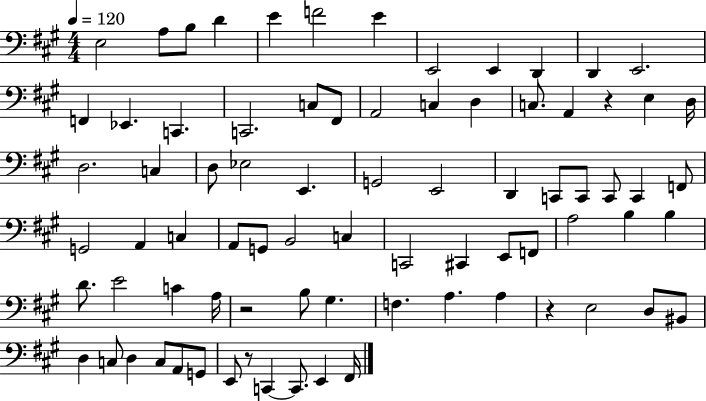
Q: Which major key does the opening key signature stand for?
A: A major